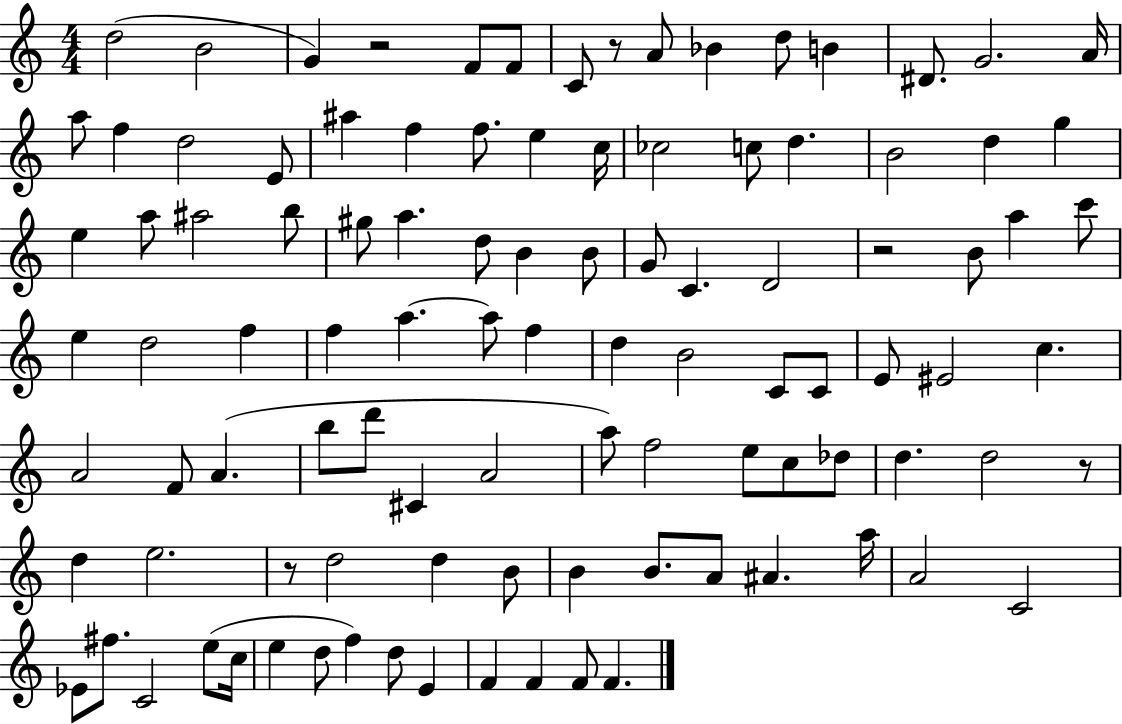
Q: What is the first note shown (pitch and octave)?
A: D5